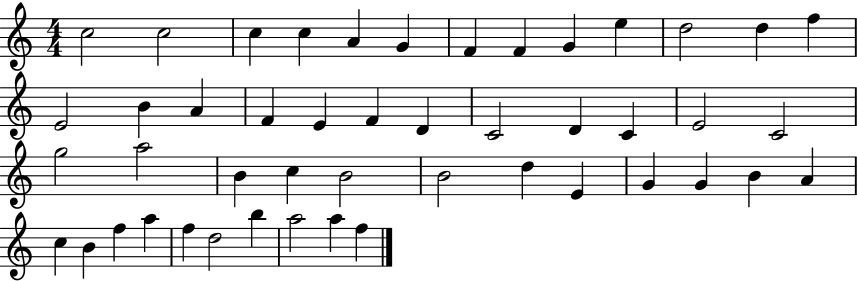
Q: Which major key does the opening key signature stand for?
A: C major